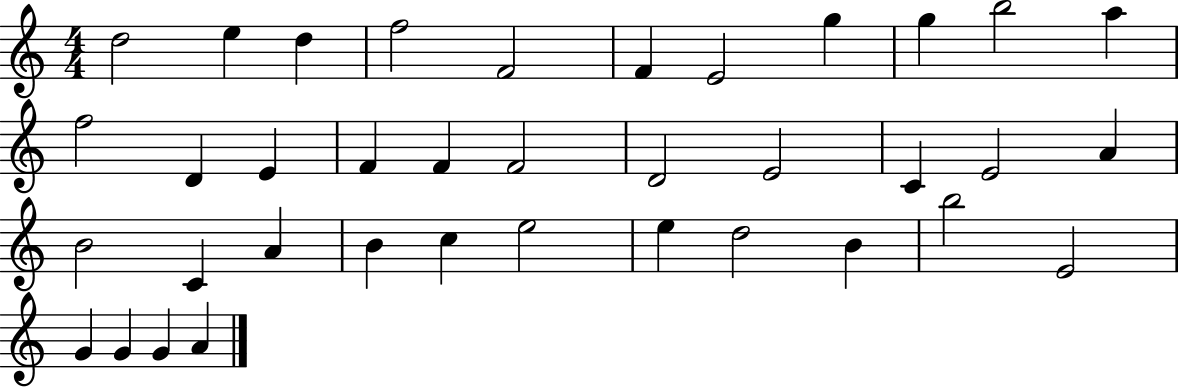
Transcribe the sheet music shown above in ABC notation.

X:1
T:
M:4/4
L:1/8
K:C
d4 e2 d2 | f4 F4 | F2 E4 g2 | g2 b4 a2 |
f4 D2 E2 | F2 F2 F4 | D4 E4 | C2 E4 A2 |
B4 C2 A2 | B2 c2 e4 | e2 d4 B2 | b4 E4 |
G2 G2 G2 A2 |]